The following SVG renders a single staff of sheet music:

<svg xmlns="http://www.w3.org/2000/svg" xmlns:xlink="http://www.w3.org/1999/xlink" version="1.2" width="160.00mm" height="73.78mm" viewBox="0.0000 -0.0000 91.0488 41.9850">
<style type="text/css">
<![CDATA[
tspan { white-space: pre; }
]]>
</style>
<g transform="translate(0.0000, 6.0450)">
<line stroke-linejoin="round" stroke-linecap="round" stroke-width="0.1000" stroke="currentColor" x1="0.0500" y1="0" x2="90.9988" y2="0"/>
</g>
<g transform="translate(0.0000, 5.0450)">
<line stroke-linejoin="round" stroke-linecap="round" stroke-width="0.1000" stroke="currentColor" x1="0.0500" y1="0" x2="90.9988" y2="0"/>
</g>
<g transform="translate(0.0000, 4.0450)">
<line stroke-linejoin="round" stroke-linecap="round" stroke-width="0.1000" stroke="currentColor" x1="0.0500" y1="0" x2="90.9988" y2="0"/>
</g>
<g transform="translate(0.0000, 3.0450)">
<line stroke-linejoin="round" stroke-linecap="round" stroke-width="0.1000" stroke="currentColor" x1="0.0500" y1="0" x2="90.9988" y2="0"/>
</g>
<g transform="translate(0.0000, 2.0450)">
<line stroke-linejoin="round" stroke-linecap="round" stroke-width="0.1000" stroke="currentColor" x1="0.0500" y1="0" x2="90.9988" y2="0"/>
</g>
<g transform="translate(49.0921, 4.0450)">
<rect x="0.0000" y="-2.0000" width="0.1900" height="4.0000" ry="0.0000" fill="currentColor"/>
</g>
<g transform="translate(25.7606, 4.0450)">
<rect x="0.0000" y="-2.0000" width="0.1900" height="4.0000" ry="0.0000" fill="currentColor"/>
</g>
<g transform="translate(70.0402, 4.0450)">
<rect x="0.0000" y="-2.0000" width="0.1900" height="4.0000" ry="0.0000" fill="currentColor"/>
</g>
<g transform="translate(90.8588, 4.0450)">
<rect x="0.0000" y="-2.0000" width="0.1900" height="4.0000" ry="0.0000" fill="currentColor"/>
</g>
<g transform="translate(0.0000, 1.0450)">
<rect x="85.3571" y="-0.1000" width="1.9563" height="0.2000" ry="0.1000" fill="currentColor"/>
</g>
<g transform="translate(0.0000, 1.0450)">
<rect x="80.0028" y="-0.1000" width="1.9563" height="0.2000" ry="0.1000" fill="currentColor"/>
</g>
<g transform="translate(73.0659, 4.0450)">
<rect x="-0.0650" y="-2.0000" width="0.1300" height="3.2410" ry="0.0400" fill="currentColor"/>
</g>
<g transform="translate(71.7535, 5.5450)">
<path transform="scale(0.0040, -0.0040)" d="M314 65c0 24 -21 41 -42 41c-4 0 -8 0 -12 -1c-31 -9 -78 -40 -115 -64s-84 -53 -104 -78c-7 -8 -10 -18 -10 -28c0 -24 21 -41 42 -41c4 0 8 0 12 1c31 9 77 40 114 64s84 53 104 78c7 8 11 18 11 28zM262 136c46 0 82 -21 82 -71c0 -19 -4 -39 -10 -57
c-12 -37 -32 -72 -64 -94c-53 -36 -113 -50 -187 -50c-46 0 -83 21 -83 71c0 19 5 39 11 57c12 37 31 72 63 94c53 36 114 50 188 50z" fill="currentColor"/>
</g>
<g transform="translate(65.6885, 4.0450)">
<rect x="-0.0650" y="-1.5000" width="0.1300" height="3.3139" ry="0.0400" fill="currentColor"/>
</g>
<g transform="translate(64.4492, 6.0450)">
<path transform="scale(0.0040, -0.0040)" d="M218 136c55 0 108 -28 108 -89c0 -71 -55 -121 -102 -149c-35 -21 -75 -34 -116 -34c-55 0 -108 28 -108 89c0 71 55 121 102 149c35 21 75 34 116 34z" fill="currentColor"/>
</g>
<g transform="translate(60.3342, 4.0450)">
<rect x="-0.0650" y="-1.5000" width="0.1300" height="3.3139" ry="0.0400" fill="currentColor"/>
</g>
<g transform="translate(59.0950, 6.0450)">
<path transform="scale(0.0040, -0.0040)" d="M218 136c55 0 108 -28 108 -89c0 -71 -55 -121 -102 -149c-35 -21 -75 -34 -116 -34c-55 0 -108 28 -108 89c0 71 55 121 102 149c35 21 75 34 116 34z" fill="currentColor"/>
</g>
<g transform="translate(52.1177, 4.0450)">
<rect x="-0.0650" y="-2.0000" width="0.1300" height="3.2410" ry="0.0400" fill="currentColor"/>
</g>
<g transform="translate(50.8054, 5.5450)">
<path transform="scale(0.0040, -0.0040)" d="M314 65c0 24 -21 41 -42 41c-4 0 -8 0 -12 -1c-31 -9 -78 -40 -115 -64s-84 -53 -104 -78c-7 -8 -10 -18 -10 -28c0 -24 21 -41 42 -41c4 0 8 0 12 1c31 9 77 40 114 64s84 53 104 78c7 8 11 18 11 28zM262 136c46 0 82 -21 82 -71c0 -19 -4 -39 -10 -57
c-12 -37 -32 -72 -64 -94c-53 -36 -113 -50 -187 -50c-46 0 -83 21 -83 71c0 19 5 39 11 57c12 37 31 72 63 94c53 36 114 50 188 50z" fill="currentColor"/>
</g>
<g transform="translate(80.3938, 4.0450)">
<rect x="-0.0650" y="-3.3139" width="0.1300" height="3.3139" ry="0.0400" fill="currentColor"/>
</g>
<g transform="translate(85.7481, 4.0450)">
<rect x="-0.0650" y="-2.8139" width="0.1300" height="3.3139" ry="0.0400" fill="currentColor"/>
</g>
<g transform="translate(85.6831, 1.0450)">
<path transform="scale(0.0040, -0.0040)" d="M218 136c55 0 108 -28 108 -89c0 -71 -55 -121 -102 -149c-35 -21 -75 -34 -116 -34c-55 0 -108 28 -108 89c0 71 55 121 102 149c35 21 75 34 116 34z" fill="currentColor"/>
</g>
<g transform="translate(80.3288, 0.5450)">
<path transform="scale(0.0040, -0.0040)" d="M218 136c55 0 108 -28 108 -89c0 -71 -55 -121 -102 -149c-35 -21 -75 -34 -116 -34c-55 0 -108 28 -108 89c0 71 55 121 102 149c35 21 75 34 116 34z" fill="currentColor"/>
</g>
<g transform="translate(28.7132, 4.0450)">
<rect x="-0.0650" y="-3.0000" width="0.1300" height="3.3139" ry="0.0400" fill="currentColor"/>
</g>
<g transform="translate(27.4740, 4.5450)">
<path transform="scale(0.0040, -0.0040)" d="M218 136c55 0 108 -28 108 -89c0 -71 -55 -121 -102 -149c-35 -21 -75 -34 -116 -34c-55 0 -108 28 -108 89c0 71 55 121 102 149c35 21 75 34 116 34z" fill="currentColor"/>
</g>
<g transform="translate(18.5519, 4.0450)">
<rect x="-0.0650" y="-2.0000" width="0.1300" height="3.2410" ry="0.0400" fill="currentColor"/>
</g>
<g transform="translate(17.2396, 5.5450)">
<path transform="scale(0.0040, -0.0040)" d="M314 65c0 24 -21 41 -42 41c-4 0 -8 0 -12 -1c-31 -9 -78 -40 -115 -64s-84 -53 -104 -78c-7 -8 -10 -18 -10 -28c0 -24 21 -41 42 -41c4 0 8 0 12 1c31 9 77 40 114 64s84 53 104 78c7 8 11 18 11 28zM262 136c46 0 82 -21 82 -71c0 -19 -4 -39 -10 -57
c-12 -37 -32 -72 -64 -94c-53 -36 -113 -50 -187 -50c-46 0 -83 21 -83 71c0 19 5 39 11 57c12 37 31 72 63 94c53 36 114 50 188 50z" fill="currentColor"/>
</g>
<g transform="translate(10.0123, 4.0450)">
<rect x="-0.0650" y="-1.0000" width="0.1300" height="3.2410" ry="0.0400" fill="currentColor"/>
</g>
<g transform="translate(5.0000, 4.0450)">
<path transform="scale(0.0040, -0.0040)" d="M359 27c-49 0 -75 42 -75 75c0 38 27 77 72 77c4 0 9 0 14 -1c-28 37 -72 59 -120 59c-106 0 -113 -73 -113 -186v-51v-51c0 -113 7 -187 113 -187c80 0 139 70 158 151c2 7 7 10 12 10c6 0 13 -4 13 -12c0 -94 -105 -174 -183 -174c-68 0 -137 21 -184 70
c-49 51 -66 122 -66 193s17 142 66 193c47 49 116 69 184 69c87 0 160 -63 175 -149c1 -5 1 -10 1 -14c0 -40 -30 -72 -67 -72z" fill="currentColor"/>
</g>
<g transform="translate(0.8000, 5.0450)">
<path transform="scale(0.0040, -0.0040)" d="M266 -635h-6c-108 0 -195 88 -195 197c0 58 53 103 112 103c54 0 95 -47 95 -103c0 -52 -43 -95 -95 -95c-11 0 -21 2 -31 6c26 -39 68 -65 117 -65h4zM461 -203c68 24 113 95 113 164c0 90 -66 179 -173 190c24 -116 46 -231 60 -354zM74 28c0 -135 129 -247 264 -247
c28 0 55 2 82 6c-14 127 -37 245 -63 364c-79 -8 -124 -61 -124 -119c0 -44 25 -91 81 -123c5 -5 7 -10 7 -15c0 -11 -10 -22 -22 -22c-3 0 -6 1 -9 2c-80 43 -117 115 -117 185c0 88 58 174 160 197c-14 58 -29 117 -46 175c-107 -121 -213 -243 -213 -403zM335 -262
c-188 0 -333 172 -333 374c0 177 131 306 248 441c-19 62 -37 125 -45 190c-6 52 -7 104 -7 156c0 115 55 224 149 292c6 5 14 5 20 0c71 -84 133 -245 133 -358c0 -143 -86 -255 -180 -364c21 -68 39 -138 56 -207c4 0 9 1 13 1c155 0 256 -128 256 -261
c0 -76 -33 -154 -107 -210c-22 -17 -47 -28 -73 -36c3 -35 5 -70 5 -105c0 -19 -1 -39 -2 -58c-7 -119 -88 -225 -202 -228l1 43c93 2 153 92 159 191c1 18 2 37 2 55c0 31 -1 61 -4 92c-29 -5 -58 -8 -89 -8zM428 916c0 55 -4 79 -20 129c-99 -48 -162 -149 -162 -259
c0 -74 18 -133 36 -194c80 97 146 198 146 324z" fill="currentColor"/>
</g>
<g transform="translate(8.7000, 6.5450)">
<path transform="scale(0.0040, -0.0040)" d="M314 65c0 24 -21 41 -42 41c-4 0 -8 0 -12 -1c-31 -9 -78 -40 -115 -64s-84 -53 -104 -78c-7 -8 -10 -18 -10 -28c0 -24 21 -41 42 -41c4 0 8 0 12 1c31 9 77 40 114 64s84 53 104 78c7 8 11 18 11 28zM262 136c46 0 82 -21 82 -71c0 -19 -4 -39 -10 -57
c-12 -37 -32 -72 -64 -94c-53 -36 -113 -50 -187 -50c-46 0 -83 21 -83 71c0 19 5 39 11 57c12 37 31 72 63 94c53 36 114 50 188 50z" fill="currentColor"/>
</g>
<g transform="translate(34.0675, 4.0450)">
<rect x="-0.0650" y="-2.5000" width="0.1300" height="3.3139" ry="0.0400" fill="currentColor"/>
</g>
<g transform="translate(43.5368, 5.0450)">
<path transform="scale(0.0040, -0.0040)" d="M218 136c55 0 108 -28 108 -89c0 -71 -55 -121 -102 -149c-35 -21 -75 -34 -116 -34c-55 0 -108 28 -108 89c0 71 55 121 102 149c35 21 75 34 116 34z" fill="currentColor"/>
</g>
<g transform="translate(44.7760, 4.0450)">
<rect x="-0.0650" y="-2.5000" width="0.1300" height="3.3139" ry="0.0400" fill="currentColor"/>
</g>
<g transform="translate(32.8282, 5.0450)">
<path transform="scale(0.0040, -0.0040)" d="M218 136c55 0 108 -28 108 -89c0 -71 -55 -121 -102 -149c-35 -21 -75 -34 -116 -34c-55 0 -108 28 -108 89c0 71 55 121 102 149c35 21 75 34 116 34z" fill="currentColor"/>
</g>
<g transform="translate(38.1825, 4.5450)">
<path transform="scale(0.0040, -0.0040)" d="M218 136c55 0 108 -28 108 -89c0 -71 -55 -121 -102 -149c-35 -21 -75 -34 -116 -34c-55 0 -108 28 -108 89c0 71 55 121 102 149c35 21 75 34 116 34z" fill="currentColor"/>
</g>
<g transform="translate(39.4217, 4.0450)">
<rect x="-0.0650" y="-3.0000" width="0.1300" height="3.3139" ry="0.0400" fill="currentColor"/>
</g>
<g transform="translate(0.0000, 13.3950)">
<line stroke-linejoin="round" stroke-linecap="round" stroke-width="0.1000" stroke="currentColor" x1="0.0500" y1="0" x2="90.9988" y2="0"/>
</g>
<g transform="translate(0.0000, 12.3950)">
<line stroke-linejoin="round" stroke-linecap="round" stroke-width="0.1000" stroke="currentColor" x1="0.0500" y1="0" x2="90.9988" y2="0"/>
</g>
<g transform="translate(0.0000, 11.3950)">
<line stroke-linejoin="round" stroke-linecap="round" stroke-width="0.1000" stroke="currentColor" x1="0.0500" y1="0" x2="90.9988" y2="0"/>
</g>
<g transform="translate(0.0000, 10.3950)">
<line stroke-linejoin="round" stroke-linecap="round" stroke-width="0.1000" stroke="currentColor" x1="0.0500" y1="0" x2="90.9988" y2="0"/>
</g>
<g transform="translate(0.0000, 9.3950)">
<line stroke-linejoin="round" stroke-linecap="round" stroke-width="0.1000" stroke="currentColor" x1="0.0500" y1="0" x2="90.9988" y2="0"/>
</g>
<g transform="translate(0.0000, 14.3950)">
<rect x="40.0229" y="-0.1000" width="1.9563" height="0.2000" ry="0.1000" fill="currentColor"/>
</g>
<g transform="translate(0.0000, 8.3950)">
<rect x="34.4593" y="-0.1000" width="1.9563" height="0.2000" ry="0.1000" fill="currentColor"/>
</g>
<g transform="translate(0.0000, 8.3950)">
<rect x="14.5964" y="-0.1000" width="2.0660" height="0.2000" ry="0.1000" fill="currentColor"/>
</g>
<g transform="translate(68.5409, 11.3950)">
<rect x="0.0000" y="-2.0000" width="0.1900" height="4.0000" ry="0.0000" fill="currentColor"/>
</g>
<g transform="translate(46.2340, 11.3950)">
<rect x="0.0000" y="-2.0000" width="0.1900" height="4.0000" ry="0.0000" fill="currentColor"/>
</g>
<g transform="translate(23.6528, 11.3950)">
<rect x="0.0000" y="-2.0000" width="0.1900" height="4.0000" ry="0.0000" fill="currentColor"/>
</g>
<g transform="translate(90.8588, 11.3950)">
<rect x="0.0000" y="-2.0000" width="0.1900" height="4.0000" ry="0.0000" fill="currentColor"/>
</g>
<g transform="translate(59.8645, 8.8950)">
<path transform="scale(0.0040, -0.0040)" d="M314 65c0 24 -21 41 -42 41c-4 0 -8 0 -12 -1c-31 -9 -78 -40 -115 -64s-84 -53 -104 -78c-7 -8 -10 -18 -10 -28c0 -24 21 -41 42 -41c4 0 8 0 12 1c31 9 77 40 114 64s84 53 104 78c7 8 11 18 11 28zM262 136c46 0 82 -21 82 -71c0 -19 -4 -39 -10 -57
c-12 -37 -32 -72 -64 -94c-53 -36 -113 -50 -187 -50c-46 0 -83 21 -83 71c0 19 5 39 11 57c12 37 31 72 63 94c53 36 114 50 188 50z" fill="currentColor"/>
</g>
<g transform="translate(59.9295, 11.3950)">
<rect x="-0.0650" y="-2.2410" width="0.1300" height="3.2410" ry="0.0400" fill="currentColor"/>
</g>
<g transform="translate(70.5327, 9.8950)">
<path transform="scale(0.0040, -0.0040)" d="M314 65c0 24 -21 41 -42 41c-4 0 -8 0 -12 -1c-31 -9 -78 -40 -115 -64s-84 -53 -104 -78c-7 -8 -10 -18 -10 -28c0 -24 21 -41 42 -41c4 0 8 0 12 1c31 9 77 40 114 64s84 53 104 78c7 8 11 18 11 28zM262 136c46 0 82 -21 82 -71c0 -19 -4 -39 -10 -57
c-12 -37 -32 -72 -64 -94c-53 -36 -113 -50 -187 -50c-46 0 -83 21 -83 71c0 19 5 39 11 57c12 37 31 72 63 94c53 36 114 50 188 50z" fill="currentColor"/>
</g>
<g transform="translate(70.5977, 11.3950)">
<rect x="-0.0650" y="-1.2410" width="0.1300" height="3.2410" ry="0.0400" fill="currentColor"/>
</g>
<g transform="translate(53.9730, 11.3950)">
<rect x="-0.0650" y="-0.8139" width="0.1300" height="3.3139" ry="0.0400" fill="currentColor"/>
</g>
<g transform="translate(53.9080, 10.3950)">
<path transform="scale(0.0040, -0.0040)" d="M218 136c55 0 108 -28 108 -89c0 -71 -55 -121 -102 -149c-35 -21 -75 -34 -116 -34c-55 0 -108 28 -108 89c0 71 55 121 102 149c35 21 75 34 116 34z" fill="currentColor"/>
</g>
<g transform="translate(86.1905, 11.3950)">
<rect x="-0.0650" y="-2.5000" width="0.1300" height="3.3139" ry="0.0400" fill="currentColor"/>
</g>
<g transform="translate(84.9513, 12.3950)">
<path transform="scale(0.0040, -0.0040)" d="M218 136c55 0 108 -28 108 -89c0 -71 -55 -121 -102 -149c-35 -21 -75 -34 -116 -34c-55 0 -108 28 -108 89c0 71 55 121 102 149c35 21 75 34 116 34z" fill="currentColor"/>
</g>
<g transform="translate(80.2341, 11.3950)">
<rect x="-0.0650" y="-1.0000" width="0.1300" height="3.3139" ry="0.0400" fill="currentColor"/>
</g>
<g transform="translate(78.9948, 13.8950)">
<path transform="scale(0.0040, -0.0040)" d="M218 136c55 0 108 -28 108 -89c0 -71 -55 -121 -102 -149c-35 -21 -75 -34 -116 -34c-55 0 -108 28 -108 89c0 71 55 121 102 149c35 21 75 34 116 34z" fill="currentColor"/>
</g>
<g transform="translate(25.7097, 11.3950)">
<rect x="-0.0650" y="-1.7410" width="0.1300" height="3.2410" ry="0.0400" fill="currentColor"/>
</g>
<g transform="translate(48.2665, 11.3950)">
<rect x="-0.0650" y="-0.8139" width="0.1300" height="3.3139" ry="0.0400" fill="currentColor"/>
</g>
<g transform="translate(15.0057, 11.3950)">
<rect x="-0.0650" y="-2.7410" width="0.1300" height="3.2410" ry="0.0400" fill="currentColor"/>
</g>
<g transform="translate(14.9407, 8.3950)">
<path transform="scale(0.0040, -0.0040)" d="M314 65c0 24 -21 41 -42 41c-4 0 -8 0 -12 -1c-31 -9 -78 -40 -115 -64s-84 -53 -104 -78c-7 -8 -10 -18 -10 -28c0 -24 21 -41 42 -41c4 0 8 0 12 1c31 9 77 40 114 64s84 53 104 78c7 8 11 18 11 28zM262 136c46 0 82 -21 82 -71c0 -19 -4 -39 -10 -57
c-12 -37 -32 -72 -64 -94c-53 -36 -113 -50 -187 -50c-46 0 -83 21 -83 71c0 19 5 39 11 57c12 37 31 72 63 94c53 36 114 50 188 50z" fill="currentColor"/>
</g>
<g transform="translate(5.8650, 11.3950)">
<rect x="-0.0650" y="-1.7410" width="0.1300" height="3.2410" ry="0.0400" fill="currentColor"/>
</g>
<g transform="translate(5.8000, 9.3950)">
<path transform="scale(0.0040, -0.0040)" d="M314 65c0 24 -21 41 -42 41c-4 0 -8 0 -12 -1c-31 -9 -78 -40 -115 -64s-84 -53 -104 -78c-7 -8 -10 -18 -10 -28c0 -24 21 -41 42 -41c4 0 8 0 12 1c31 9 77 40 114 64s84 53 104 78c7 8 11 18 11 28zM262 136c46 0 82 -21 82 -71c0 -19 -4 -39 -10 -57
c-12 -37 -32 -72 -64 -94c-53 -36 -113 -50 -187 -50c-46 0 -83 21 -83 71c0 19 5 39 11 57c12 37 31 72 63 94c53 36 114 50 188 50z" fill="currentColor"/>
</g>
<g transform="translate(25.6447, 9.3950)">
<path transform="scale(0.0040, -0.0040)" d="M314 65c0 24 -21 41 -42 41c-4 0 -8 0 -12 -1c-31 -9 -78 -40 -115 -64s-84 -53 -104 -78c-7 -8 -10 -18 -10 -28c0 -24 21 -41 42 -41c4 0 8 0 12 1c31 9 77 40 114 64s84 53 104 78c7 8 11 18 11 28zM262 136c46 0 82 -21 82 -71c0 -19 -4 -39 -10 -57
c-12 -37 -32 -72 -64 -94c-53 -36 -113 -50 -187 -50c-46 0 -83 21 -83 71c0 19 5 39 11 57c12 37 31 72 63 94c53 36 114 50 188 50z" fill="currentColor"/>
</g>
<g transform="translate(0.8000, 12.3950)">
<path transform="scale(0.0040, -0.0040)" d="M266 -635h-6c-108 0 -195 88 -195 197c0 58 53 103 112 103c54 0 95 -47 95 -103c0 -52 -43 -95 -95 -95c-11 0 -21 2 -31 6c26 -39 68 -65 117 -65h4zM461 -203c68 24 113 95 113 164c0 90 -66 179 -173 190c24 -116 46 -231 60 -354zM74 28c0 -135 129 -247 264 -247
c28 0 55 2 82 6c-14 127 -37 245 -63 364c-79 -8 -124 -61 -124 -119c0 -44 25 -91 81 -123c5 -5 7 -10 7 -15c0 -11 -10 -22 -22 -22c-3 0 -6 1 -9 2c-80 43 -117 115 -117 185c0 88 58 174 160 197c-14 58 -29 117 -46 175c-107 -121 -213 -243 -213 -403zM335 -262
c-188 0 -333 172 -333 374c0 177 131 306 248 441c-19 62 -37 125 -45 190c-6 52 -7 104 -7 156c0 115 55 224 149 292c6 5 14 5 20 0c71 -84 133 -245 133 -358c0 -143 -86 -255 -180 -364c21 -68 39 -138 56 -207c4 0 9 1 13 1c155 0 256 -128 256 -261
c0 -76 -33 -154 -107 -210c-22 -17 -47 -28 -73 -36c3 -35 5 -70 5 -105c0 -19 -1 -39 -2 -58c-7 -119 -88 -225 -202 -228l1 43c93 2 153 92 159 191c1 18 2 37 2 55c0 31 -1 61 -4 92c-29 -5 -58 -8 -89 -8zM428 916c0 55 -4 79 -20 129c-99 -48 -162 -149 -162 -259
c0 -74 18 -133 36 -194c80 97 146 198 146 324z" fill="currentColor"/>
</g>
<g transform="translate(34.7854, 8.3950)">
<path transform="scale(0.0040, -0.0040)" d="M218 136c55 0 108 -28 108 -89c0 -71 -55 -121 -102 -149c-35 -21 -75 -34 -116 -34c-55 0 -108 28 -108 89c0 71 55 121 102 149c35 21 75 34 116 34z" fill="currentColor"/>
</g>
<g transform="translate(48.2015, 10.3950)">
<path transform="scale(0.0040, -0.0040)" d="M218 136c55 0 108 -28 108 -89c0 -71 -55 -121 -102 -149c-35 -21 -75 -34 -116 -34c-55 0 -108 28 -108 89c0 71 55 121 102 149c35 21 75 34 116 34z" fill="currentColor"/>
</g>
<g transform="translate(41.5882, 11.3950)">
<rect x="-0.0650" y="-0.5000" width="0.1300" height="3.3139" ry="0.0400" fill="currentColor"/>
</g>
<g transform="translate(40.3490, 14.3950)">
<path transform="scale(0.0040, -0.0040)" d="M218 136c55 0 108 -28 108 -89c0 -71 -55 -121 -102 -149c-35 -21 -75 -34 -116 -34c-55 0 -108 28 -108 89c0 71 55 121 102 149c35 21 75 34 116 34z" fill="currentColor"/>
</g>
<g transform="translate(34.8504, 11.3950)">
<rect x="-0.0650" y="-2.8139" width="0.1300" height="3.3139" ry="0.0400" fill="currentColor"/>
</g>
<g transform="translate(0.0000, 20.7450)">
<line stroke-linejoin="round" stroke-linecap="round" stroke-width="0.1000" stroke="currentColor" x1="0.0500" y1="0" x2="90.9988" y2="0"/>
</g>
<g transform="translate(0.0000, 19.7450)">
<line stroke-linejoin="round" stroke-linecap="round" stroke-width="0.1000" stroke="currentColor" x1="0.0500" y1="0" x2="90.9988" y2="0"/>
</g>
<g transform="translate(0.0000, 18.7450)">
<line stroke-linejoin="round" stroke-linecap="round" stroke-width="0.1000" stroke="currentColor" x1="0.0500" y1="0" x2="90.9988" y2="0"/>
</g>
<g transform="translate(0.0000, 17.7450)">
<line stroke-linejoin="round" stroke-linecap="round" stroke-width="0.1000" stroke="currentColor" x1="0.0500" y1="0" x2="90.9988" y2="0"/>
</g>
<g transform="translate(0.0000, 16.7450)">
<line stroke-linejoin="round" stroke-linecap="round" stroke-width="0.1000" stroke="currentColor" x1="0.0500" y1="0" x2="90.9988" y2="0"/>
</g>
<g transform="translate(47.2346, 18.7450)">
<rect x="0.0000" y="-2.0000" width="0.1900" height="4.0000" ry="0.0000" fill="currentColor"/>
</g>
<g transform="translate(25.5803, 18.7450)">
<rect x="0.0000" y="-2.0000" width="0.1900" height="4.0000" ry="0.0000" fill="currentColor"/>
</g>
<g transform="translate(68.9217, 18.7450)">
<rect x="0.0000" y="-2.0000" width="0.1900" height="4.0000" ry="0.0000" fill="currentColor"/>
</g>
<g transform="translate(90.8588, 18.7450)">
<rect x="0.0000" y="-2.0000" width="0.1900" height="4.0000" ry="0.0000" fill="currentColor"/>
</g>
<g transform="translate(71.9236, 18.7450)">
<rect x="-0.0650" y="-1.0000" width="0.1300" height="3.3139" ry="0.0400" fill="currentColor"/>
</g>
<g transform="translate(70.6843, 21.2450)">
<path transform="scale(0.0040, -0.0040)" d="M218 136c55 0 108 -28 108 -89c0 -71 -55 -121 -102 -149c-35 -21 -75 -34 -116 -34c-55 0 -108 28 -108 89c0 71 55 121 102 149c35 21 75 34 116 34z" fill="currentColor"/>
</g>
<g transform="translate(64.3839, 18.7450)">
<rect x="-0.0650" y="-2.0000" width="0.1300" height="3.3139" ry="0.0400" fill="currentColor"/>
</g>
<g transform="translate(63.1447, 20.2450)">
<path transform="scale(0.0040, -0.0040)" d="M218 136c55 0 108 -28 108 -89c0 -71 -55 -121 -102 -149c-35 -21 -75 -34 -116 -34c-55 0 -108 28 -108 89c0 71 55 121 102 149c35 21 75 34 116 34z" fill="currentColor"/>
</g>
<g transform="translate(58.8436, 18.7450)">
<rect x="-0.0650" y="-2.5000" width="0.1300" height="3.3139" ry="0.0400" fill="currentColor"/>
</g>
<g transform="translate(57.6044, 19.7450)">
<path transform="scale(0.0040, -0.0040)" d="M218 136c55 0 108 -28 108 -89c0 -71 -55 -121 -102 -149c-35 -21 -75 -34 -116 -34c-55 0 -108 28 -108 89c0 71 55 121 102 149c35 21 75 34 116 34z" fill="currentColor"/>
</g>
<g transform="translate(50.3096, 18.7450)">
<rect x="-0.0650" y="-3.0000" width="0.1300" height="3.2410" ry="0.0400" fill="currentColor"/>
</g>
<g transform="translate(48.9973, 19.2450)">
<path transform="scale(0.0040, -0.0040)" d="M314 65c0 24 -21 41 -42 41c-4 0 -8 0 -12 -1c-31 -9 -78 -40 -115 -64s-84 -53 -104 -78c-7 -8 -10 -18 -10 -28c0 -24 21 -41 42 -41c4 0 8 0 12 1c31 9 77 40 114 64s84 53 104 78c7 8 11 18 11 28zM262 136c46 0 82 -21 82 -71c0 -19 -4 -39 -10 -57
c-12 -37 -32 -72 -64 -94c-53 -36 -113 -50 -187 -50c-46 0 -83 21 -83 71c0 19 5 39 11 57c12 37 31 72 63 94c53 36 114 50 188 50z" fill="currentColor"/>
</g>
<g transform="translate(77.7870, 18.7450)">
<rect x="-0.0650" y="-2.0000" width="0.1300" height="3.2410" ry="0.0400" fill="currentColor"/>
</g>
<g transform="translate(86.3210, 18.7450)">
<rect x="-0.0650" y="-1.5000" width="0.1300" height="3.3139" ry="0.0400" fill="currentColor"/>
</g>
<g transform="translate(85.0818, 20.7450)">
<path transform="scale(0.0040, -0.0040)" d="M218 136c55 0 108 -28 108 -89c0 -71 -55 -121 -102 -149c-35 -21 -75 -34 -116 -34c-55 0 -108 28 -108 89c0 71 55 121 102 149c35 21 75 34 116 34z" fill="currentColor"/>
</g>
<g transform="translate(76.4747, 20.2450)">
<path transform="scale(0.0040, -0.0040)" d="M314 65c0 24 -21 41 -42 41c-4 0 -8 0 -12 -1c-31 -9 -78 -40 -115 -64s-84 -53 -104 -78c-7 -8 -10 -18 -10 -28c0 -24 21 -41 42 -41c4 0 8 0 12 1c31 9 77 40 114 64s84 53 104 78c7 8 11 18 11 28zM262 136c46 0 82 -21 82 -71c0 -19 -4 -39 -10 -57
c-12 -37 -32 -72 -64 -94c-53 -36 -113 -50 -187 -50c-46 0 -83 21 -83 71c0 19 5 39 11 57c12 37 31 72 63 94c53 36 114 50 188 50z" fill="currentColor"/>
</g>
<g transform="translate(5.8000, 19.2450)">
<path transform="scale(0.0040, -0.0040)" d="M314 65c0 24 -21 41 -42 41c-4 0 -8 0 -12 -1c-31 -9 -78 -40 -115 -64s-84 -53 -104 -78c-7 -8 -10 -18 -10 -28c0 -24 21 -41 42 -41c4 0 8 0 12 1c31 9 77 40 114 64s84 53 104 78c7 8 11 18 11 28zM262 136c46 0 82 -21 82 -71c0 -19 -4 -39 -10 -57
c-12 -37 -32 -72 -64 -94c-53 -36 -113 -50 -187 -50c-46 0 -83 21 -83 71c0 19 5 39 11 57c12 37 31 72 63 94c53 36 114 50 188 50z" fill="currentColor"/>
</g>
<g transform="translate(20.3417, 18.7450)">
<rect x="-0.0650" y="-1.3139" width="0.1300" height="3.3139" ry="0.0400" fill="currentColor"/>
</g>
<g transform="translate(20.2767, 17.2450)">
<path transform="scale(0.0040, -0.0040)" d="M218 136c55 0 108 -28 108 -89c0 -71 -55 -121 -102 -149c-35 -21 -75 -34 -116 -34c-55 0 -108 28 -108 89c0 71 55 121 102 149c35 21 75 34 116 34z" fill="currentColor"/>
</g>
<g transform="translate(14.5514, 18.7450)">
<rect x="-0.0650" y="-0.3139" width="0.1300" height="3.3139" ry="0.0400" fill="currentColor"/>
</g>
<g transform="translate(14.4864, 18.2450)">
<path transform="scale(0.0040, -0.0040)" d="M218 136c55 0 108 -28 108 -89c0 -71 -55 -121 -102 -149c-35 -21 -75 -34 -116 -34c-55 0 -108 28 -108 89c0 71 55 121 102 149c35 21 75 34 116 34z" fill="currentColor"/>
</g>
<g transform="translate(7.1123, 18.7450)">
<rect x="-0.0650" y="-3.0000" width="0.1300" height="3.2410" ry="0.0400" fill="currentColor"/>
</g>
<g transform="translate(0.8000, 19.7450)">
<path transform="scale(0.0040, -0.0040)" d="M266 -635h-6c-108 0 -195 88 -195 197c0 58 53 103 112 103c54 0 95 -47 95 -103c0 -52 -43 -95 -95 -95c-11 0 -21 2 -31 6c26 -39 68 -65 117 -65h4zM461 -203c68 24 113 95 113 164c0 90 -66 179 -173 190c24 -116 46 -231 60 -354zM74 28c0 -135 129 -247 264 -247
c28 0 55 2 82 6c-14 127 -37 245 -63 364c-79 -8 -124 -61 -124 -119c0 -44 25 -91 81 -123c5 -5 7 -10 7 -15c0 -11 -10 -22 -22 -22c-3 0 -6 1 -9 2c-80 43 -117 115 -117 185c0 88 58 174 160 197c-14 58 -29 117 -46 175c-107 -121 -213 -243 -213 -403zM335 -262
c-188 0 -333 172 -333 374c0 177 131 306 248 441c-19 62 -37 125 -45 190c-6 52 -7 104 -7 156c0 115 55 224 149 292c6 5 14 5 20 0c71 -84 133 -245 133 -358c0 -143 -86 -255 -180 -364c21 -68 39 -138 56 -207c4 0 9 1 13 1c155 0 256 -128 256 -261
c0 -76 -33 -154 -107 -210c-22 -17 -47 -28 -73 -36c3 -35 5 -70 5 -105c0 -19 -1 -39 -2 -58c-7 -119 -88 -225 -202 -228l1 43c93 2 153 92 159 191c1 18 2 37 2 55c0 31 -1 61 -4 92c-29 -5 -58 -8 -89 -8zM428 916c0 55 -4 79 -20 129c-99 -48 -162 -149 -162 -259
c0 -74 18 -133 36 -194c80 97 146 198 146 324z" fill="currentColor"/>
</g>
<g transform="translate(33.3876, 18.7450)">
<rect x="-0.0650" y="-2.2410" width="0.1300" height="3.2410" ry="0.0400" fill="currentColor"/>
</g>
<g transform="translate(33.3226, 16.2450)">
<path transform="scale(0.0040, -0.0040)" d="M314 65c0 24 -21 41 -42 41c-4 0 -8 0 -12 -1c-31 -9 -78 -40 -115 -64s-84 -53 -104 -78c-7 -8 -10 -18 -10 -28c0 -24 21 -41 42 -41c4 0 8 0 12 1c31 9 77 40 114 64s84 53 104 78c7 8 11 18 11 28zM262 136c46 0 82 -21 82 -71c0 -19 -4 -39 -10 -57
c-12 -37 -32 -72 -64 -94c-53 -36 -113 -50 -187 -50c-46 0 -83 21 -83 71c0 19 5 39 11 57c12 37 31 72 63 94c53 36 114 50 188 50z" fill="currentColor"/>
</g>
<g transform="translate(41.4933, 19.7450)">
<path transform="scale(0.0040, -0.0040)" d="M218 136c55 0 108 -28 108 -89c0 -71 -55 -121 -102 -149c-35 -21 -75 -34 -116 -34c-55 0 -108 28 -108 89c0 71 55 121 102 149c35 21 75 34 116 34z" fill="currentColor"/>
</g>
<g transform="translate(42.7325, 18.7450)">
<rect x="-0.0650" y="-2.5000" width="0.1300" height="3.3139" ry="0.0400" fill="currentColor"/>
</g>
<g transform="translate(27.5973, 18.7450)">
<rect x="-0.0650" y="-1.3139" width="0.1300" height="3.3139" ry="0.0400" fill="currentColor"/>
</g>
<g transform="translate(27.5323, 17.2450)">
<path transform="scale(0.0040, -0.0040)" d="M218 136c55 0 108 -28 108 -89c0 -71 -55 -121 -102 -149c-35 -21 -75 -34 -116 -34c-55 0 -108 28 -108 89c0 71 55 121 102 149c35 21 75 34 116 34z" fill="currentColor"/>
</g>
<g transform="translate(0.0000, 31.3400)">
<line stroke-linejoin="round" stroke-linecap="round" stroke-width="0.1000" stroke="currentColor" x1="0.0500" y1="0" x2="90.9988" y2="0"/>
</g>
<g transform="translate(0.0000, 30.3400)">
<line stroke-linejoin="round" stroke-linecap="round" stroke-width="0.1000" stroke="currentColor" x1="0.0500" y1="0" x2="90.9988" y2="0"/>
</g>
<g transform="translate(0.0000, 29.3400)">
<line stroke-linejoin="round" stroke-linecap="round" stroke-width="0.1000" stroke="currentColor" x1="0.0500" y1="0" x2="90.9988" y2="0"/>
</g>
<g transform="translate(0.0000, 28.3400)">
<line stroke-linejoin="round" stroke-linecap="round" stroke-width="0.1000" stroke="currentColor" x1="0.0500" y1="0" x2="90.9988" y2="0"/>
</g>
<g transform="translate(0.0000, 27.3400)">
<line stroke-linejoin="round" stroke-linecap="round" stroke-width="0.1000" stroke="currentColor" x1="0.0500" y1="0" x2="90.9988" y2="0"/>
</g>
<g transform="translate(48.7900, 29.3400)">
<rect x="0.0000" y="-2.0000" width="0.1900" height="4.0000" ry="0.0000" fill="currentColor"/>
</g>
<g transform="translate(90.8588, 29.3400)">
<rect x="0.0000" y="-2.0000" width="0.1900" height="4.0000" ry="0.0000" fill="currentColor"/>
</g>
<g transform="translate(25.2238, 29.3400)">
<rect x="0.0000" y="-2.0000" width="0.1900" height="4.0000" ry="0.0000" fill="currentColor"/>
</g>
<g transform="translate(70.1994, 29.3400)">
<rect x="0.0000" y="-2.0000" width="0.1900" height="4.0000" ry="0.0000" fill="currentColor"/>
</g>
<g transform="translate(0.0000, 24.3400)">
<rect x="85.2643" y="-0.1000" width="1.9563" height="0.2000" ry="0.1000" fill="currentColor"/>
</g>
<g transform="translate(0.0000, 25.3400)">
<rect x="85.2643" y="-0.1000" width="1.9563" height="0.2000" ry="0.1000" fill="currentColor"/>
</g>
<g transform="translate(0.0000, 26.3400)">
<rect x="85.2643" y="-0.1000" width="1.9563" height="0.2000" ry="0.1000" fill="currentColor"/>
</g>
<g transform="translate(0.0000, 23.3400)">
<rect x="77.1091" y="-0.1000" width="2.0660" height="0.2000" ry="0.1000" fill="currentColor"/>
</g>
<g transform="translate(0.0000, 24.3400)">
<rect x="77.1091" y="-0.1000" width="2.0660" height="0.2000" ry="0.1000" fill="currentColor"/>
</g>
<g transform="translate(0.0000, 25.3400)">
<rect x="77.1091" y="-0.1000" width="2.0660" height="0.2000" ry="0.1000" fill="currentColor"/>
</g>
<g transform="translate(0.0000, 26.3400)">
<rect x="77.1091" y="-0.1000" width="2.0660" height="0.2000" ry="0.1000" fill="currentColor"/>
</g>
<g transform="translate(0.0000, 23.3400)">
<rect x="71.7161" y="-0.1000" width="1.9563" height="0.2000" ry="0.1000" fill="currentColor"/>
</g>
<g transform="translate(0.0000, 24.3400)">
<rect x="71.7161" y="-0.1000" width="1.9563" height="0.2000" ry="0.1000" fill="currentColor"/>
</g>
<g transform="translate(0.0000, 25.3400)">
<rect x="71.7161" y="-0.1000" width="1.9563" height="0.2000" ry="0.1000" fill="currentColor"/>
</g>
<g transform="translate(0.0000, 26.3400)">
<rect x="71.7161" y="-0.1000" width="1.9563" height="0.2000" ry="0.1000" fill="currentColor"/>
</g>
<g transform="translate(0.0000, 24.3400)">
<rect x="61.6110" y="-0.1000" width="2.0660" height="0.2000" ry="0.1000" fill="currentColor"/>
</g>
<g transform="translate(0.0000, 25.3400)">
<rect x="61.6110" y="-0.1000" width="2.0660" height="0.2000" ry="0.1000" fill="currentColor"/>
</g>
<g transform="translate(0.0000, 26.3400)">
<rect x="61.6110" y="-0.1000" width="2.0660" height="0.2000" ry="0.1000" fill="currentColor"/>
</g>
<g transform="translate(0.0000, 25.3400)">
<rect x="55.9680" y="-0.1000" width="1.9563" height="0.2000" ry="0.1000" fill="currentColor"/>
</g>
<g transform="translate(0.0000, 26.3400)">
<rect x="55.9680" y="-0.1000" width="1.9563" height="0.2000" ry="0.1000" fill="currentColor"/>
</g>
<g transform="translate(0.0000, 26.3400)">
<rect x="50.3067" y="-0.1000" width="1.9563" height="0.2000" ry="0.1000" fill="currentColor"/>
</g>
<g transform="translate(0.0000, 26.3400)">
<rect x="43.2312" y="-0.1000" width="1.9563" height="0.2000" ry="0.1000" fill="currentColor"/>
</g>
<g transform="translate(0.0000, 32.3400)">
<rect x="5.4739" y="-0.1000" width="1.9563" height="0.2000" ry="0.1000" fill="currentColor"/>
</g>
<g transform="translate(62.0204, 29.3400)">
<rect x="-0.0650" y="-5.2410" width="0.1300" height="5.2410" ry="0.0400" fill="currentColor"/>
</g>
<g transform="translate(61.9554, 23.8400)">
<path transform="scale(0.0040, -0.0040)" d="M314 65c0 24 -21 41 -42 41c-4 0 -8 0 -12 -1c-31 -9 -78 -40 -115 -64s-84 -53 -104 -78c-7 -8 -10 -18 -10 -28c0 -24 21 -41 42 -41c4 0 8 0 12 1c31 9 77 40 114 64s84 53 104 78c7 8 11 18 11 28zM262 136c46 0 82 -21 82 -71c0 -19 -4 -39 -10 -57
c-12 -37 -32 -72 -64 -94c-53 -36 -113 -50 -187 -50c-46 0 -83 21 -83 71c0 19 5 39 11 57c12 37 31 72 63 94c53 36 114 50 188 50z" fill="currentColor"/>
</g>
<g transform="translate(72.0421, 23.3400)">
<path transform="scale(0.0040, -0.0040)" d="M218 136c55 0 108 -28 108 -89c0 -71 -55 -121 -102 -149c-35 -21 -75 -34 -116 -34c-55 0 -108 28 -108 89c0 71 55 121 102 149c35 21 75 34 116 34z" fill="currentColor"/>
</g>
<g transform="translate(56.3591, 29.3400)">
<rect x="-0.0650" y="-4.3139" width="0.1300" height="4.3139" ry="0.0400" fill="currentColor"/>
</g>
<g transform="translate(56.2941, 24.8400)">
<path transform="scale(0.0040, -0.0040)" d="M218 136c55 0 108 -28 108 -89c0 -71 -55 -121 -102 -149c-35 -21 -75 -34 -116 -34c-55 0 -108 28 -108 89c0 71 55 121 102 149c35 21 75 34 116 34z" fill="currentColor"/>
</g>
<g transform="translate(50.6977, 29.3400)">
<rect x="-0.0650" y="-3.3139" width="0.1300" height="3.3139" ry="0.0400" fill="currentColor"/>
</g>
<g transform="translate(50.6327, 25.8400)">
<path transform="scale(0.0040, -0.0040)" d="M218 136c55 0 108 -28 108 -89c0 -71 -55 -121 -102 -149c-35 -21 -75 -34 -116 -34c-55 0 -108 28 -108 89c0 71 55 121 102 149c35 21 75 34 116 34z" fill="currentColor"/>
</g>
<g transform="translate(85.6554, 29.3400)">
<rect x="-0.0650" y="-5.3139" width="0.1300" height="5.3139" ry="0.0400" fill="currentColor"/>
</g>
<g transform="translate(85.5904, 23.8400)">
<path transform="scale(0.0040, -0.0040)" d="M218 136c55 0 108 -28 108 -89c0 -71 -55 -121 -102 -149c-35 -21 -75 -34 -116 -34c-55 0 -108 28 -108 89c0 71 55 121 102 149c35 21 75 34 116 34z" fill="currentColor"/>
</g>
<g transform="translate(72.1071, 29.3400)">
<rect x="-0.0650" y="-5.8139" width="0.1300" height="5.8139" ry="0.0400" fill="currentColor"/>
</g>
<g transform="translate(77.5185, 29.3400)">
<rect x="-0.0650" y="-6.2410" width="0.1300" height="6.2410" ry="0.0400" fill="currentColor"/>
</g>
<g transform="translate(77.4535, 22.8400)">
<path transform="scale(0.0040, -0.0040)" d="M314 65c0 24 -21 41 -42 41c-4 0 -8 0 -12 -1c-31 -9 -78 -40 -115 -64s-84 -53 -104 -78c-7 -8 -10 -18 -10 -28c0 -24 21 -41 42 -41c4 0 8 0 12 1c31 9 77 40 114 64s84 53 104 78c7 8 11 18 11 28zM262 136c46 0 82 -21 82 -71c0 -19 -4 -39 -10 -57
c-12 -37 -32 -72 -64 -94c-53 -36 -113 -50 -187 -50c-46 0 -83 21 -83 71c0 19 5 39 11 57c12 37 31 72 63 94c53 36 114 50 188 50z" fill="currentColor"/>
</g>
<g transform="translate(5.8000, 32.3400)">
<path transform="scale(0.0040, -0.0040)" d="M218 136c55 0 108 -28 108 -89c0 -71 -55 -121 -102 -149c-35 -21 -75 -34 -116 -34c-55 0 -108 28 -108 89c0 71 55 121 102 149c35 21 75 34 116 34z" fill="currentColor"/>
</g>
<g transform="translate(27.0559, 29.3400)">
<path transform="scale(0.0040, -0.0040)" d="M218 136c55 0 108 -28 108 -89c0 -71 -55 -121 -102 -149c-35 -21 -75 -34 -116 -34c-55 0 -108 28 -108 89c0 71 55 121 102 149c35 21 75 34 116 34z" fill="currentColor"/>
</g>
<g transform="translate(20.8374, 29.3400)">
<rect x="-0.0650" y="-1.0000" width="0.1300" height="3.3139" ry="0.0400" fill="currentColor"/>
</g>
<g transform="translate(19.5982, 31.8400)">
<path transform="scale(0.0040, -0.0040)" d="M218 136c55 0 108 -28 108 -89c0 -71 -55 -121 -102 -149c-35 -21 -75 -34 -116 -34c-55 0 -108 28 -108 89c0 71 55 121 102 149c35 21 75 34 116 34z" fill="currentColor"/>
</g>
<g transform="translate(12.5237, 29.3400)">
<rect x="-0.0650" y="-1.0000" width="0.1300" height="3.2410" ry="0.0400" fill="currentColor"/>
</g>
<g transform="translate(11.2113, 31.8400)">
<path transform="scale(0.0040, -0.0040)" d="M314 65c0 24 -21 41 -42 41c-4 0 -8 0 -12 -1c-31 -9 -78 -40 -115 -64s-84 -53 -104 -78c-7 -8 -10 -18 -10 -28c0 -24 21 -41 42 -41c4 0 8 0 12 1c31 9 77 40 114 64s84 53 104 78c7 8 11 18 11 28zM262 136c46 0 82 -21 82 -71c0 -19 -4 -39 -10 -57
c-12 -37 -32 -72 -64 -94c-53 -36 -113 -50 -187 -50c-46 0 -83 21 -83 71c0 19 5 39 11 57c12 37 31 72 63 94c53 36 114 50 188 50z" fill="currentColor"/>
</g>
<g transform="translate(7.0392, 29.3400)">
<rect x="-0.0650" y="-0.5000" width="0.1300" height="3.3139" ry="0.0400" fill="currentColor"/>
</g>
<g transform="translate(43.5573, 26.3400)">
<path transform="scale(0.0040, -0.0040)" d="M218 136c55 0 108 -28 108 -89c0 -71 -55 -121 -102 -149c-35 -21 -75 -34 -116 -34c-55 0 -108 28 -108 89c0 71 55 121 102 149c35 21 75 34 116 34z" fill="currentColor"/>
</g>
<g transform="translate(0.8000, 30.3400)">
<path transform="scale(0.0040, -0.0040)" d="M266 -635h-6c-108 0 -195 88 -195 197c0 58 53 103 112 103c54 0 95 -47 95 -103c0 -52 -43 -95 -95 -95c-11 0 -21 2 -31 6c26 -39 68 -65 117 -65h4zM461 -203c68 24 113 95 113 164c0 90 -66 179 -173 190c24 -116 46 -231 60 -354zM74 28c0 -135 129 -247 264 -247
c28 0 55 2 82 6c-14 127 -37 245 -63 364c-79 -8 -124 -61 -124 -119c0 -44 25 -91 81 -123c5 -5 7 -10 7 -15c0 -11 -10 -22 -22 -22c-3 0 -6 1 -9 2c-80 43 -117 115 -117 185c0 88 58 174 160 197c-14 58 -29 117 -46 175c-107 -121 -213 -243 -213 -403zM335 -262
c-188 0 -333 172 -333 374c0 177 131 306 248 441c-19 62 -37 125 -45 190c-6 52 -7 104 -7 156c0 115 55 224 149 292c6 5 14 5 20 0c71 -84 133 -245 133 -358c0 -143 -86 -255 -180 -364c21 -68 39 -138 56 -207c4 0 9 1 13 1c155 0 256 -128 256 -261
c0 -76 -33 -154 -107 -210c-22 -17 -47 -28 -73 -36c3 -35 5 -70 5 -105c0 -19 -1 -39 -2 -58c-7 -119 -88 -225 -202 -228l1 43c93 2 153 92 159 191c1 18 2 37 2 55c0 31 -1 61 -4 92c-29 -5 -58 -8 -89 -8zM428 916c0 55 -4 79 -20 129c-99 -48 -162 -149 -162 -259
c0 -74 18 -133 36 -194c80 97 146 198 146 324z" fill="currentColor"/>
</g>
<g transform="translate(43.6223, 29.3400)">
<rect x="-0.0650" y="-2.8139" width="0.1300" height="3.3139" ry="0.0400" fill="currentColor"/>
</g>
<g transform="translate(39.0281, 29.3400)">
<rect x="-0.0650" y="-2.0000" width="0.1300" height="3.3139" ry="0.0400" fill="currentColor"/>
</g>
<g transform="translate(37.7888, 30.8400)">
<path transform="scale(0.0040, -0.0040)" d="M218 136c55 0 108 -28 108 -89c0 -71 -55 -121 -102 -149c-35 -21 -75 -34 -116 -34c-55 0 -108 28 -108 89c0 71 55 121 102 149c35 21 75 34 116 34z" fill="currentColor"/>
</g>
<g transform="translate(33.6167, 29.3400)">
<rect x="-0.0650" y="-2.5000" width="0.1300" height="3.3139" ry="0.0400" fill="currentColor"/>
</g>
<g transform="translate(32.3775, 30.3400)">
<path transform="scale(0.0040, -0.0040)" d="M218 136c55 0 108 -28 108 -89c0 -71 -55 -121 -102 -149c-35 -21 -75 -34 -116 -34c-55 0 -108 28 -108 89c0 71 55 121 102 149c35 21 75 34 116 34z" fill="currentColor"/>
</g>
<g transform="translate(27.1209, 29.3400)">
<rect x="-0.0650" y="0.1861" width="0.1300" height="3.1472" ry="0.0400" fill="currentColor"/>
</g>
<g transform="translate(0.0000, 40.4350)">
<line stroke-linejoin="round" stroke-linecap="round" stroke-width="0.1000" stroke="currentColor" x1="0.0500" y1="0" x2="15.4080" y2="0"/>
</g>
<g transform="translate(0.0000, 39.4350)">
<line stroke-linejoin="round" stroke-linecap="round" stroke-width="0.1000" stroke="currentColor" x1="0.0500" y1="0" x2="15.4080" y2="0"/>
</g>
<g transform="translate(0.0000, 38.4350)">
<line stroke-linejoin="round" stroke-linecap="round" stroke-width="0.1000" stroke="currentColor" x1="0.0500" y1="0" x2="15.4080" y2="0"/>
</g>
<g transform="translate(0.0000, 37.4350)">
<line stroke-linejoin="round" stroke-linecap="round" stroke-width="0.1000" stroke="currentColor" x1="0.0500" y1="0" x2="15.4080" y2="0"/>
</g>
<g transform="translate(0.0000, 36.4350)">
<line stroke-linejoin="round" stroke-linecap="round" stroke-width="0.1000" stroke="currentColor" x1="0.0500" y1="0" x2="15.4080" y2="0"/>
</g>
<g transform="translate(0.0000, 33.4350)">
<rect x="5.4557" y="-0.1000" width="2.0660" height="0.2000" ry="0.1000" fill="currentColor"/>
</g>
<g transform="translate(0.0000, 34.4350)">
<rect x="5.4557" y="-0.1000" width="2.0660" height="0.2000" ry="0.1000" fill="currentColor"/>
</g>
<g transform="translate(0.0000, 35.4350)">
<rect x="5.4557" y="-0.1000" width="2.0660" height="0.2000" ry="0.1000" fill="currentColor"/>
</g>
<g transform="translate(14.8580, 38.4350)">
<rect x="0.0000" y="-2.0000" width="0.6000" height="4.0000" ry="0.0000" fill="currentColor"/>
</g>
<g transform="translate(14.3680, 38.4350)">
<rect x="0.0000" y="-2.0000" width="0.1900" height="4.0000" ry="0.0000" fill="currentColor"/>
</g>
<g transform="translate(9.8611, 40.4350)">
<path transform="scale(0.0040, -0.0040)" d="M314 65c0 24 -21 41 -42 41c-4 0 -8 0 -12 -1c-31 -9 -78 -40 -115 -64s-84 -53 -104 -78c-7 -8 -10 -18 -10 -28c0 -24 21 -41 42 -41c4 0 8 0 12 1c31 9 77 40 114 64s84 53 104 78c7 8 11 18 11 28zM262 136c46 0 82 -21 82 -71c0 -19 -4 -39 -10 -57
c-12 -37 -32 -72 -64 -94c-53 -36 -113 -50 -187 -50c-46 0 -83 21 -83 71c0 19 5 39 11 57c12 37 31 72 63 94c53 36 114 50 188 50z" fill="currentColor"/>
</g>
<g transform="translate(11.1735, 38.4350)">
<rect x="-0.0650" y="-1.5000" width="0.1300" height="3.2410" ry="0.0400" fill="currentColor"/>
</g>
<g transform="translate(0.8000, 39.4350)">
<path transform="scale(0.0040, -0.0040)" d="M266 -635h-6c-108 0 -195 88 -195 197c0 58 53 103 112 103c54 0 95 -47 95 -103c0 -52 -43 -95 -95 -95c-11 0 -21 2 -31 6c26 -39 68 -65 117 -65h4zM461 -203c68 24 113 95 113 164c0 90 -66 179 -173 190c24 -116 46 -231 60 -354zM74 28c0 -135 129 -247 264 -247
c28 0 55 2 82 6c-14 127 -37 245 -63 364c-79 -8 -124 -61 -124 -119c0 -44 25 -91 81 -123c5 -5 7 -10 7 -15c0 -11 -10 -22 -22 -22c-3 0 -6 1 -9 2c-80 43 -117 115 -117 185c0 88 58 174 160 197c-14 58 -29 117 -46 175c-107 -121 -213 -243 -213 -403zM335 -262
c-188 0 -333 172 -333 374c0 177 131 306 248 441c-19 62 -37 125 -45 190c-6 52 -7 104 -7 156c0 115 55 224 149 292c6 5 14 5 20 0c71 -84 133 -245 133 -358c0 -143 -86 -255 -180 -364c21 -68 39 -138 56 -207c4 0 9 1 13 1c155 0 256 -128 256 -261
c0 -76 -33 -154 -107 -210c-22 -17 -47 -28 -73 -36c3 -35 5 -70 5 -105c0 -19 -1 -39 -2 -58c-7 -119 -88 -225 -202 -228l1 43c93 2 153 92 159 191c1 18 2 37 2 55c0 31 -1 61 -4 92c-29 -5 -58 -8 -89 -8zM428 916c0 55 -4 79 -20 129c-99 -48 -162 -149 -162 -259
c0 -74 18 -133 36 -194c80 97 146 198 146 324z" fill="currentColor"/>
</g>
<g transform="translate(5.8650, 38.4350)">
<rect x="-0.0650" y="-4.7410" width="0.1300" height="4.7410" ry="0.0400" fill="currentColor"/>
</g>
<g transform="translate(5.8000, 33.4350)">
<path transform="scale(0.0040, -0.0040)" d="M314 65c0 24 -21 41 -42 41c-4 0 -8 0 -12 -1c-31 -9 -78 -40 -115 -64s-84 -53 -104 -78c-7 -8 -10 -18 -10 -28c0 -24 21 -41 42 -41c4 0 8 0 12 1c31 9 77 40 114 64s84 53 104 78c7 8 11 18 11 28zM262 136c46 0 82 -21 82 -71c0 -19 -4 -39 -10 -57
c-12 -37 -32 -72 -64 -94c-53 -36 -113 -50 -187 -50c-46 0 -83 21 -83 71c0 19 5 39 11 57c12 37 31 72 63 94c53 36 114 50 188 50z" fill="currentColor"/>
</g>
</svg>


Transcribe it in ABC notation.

X:1
T:
M:C
L:1/8
K:C
D4 F4 | A2 G2 A2 G2 | F4 E2 E2 | F4 b2 a2 |
f4 a4 | f4 a2 C2 | d2 d2 g4 | e4 D2 G2 |
A4 c2 e2 | e2 g4 G2 | A4 G2 F2 | D2 F4 E2 |
C2 D4 D2 | B2 G2 F2 a2 | b2 d'2 f'4 | g'2 a'4 f'2 |
e'4 E4 |]